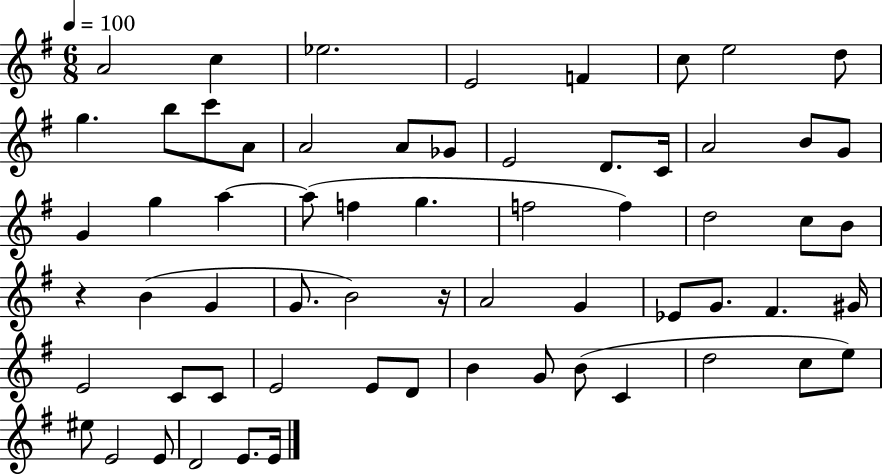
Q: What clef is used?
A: treble